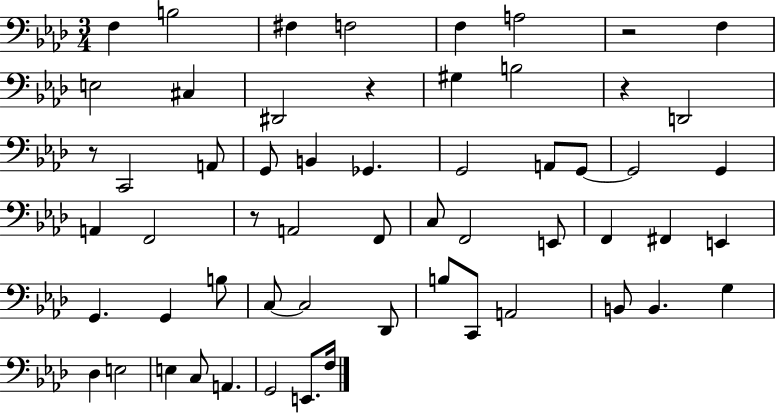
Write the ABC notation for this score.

X:1
T:
M:3/4
L:1/8
K:Ab clef=bass
F,2 =B,4 | ^F,2 =F,4 | F,2 =A,4 | z4 F,2 |
=E,4 ^C,2 | ^D,,4 z2 | ^G,2 =B,4 | z2 =D,,4 |
z C,,4 =A,, | G,, =B,,2 _G,,3 | G,,4 =A,, G,,- | G,,4 G,,2 |
=A,,2 F,,4 | z =A,,4 F,, | C, F,,4 =E,, | F,,2 ^F,,2 =E,,2 |
G,,3 G,,2 =B, | C,- C,4 D,, | =B, C,, =A,,4 | =B,, =B,,3 G,2 |
D,2 =E,4 | =E,2 C, =A,,3 | G,,4 =E,,3/2 F,/2 |]